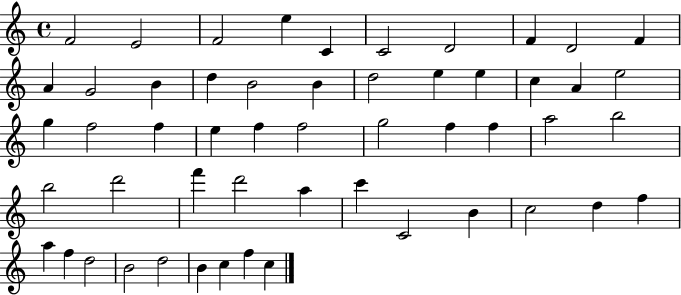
F4/h E4/h F4/h E5/q C4/q C4/h D4/h F4/q D4/h F4/q A4/q G4/h B4/q D5/q B4/h B4/q D5/h E5/q E5/q C5/q A4/q E5/h G5/q F5/h F5/q E5/q F5/q F5/h G5/h F5/q F5/q A5/h B5/h B5/h D6/h F6/q D6/h A5/q C6/q C4/h B4/q C5/h D5/q F5/q A5/q F5/q D5/h B4/h D5/h B4/q C5/q F5/q C5/q